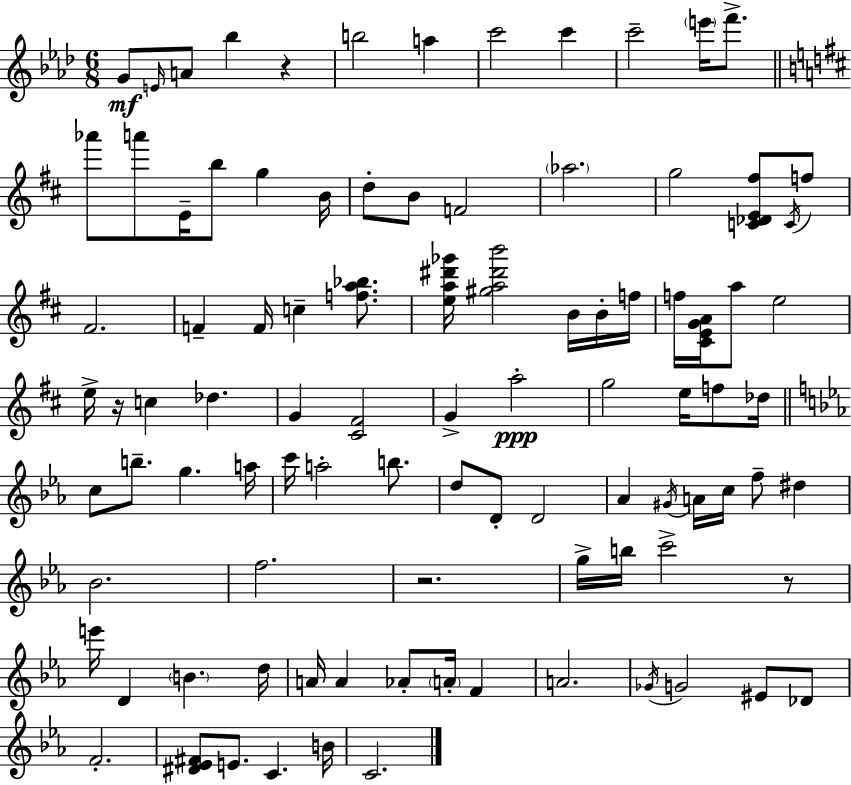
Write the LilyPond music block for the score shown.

{
  \clef treble
  \numericTimeSignature
  \time 6/8
  \key f \minor
  g'8\mf \grace { e'16 } a'8 bes''4 r4 | b''2 a''4 | c'''2 c'''4 | c'''2-- \parenthesize e'''16 f'''8.-> | \break \bar "||" \break \key b \minor aes'''8 a'''8 e'16-- b''8 g''4 b'16 | d''8-. b'8 f'2 | \parenthesize aes''2. | g''2 <c' des' e' fis''>8 \acciaccatura { c'16 } f''8 | \break fis'2. | f'4-- f'16 c''4-- <f'' a'' bes''>8. | <e'' a'' dis''' ges'''>16 <gis'' a'' dis''' b'''>2 b'16 b'16-. f''16 | f''16 <cis' e' g' a'>16 a''8 e''2 | \break e''16-> r16 c''4 des''4. | g'4 <cis' fis'>2 | g'4-> a''2-.\ppp | g''2 e''16 f''8 des''16 | \break \bar "||" \break \key c \minor c''8 b''8.-- g''4. a''16 | c'''16 a''2-. b''8. | d''8 d'8-. d'2 | aes'4 \acciaccatura { gis'16 } a'16 c''16 f''8-- dis''4 | \break bes'2. | f''2. | r2. | g''16-> b''16 c'''2-> r8 | \break e'''16 d'4 \parenthesize b'4. d''16 | a'16 a'4 aes'8-. \parenthesize a'16-. f'4 | a'2. | \acciaccatura { ges'16 } g'2 eis'8 des'8 | \break f'2.-. | <dis' ees' fis'>8 e'8. c'4. b'16 | c'2. | \bar "|."
}